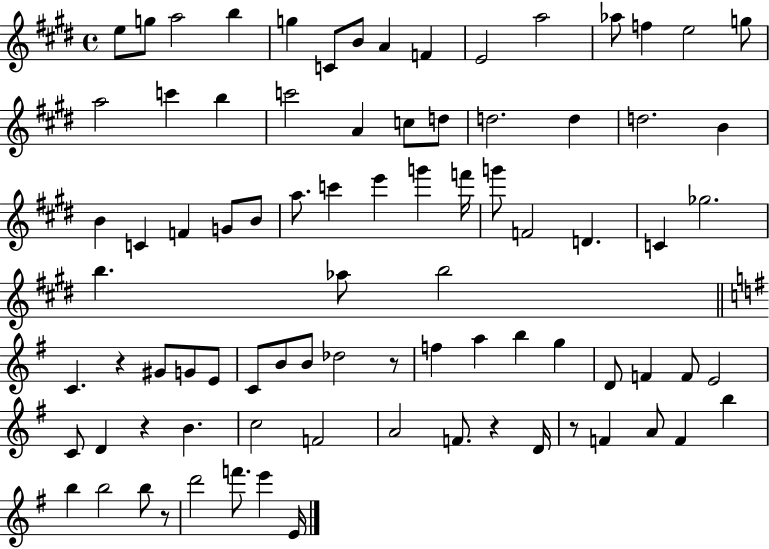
{
  \clef treble
  \time 4/4
  \defaultTimeSignature
  \key e \major
  e''8 g''8 a''2 b''4 | g''4 c'8 b'8 a'4 f'4 | e'2 a''2 | aes''8 f''4 e''2 g''8 | \break a''2 c'''4 b''4 | c'''2 a'4 c''8 d''8 | d''2. d''4 | d''2. b'4 | \break b'4 c'4 f'4 g'8 b'8 | a''8. c'''4 e'''4 g'''4 f'''16 | g'''8 f'2 d'4. | c'4 ges''2. | \break b''4. aes''8 b''2 | \bar "||" \break \key g \major c'4. r4 gis'8 g'8 e'8 | c'8 b'8 b'8 des''2 r8 | f''4 a''4 b''4 g''4 | d'8 f'4 f'8 e'2 | \break c'8 d'4 r4 b'4. | c''2 f'2 | a'2 f'8. r4 d'16 | r8 f'4 a'8 f'4 b''4 | \break b''4 b''2 b''8 r8 | d'''2 f'''8. e'''4 e'16 | \bar "|."
}